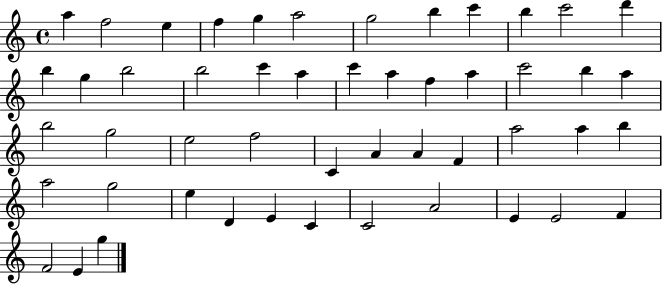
{
  \clef treble
  \time 4/4
  \defaultTimeSignature
  \key c \major
  a''4 f''2 e''4 | f''4 g''4 a''2 | g''2 b''4 c'''4 | b''4 c'''2 d'''4 | \break b''4 g''4 b''2 | b''2 c'''4 a''4 | c'''4 a''4 f''4 a''4 | c'''2 b''4 a''4 | \break b''2 g''2 | e''2 f''2 | c'4 a'4 a'4 f'4 | a''2 a''4 b''4 | \break a''2 g''2 | e''4 d'4 e'4 c'4 | c'2 a'2 | e'4 e'2 f'4 | \break f'2 e'4 g''4 | \bar "|."
}